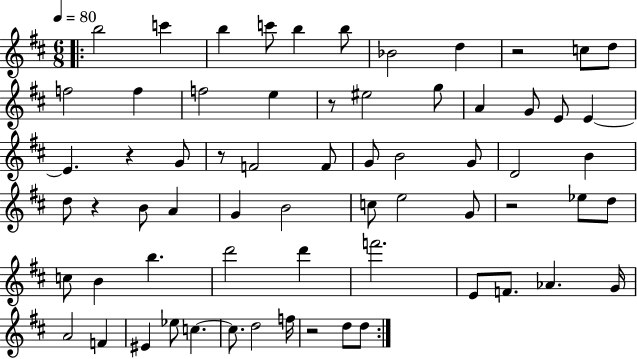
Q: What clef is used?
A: treble